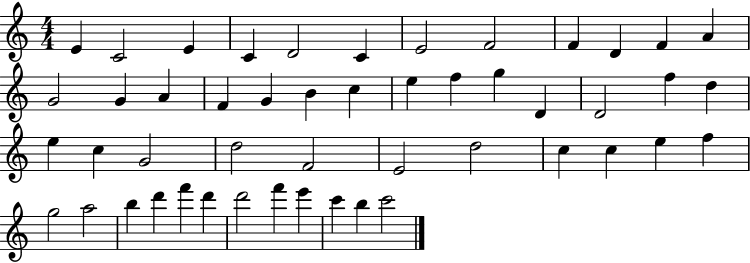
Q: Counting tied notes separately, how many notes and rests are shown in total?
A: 49